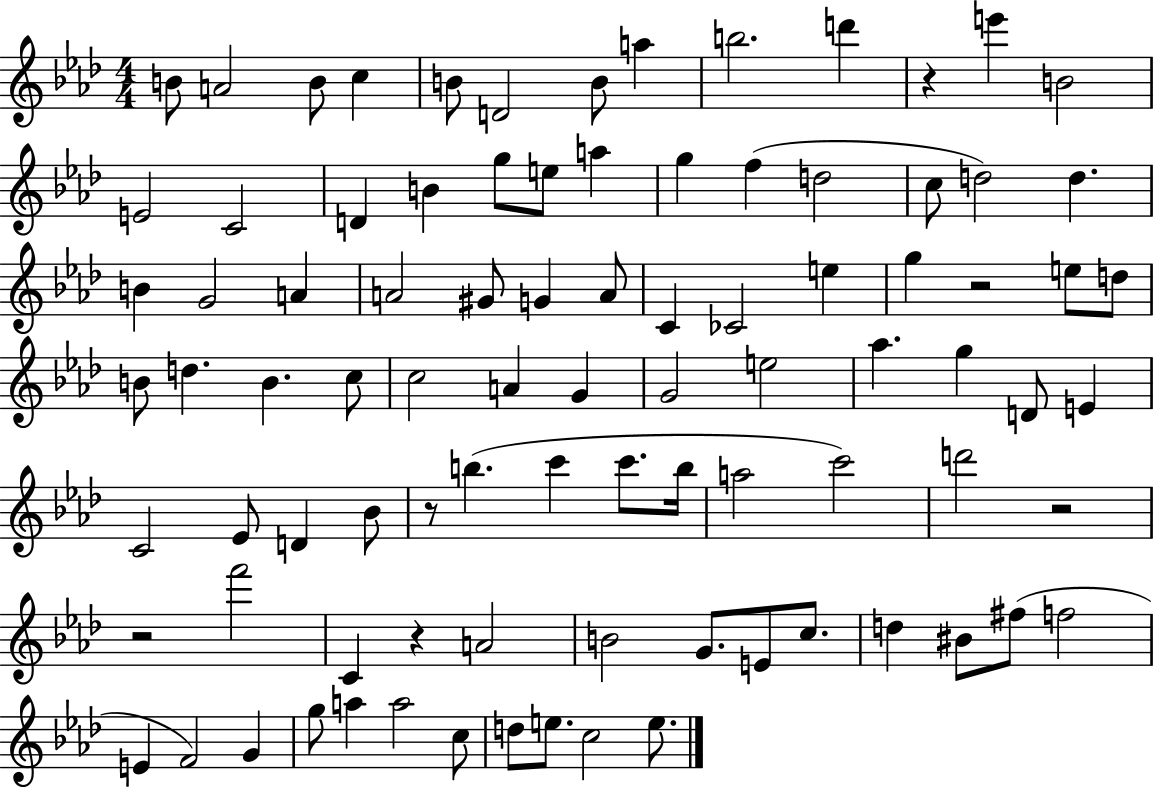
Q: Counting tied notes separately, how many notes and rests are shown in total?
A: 90